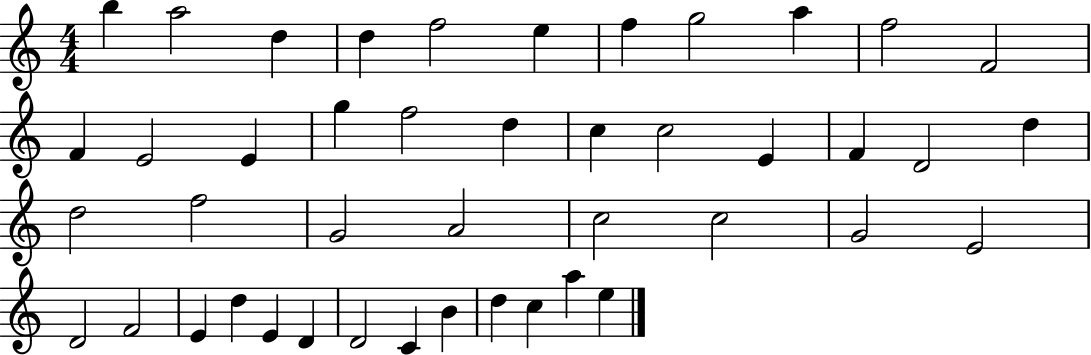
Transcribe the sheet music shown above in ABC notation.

X:1
T:
M:4/4
L:1/8
K:C
b2 a4 d2 | d2 f4 e2 | f2 g4 a2 | f4 F4 |
F2 E4 E2 | g2 f4 d2 | c2 c4 E2 | F2 D4 d2 |
d4 f4 | G4 A4 | c4 c4 | G4 E4 |
D4 F4 | E2 d2 E2 D2 | D4 C2 B2 | d2 c2 a2 e2 |]